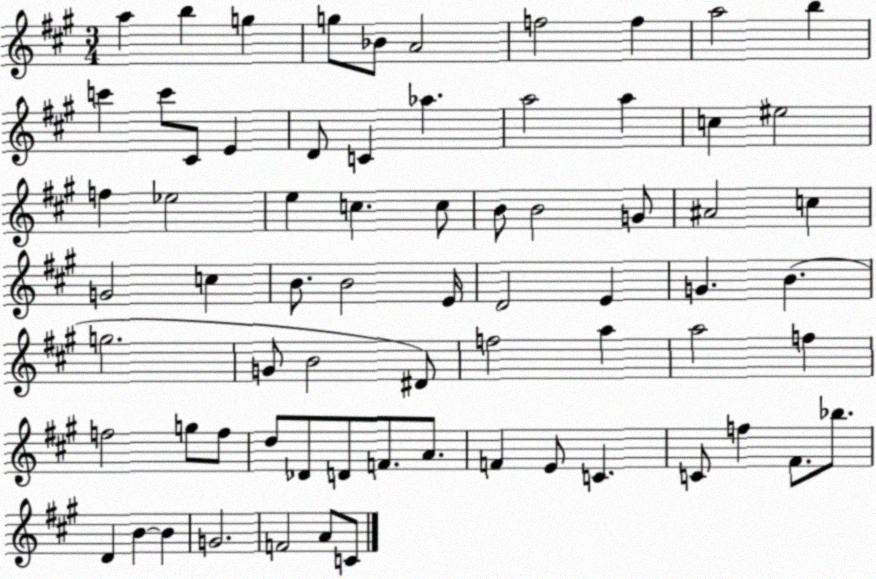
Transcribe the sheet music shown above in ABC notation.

X:1
T:
M:3/4
L:1/8
K:A
a2 b2 =g2 | =g _B A4 | =f4 =f2 | a4 b2 |
=c'2 =c' ^C E2 | D =C2 _a3 | a4 a2 | =c2 ^e4 |
=f2 _e4 | e2 =c3 =c | B B4 =G | ^A4 =c2 |
=G4 =c2 | B3/2 B4 E/2 | D4 E2 | =G3 (B3 |
=g6 | =G B4 ^D) | =f4 a2 | a4 =f2 |
=f4 =g =f | d _D =D =F3/2 A3/2 | =F2 E =C3 | =C =f2 ^F3/2 _b3/2 |
D2 B2- B2 | =G6 | =F4 A =C |]